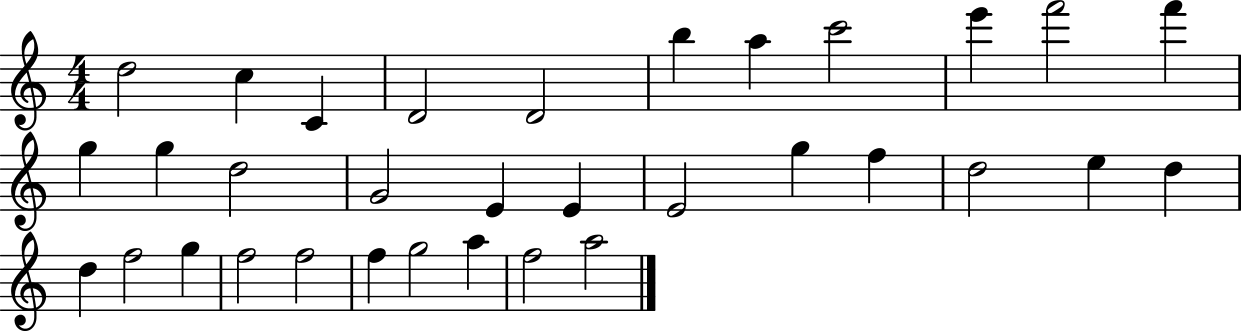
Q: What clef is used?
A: treble